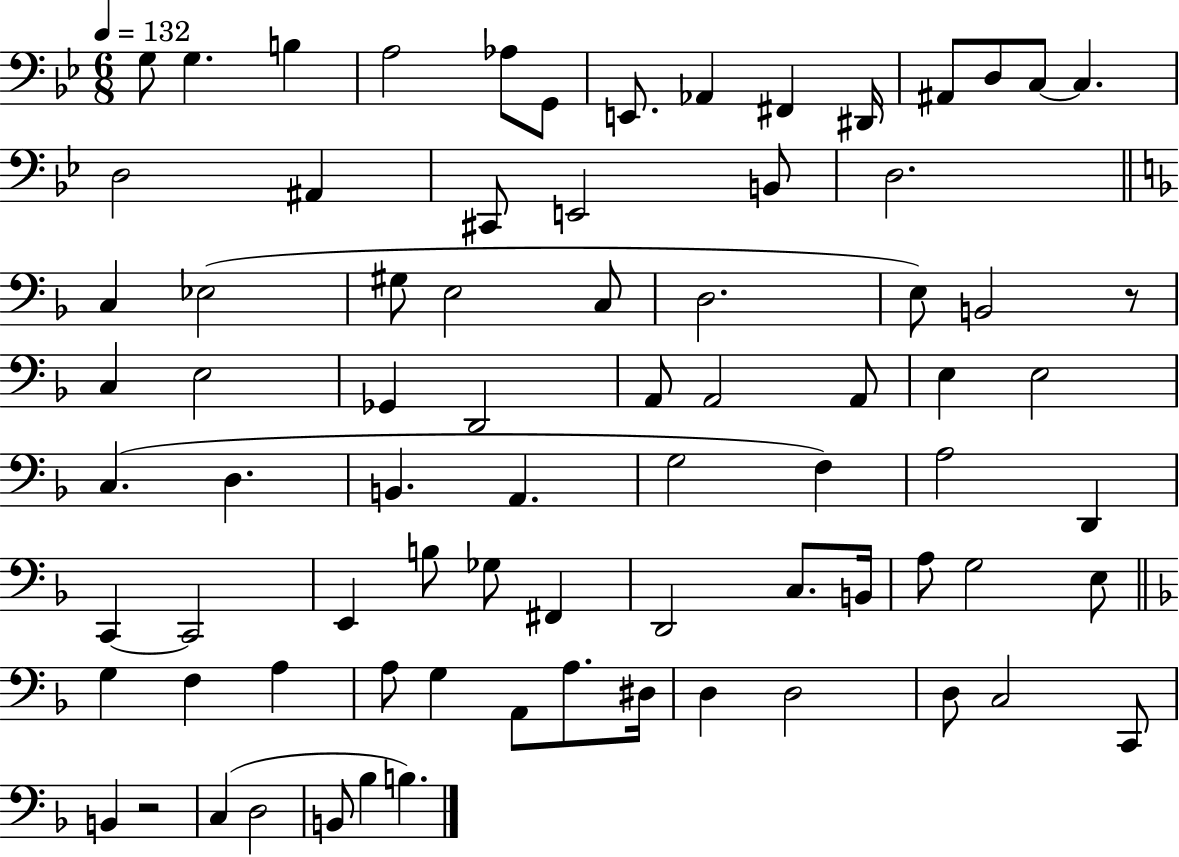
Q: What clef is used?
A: bass